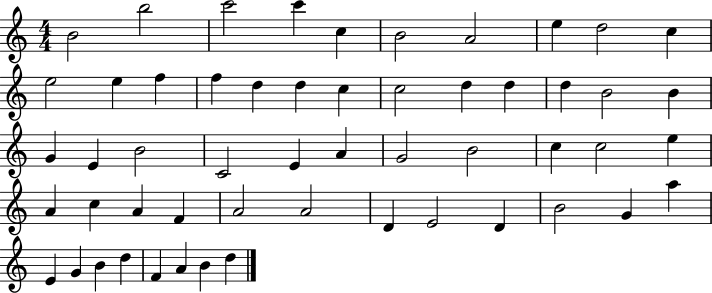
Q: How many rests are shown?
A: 0